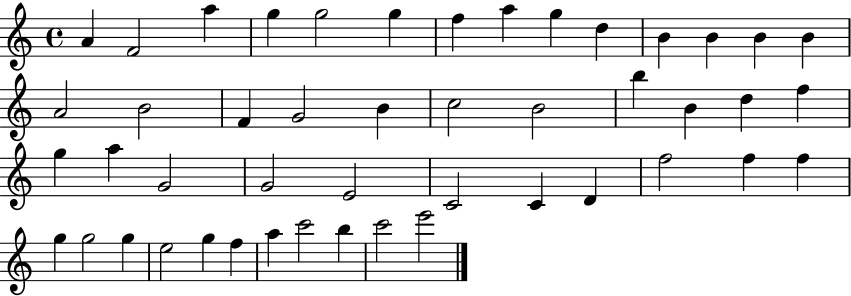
X:1
T:
M:C
L:1/8
K:C
A2 F4 a2 | g2 g4 g2 | f2 a2 g2 d2 | B2 B2 B2 B2 |
A4 B4 | F2 G4 B2 | c4 B4 | b2 B2 d2 f2 |
g2 a2 G4 | G4 E4 | C4 C2 D2 | f4 f2 f2 |
g2 g4 g2 | e4 g2 f2 | a2 c'4 b2 | c'4 e'4 |]